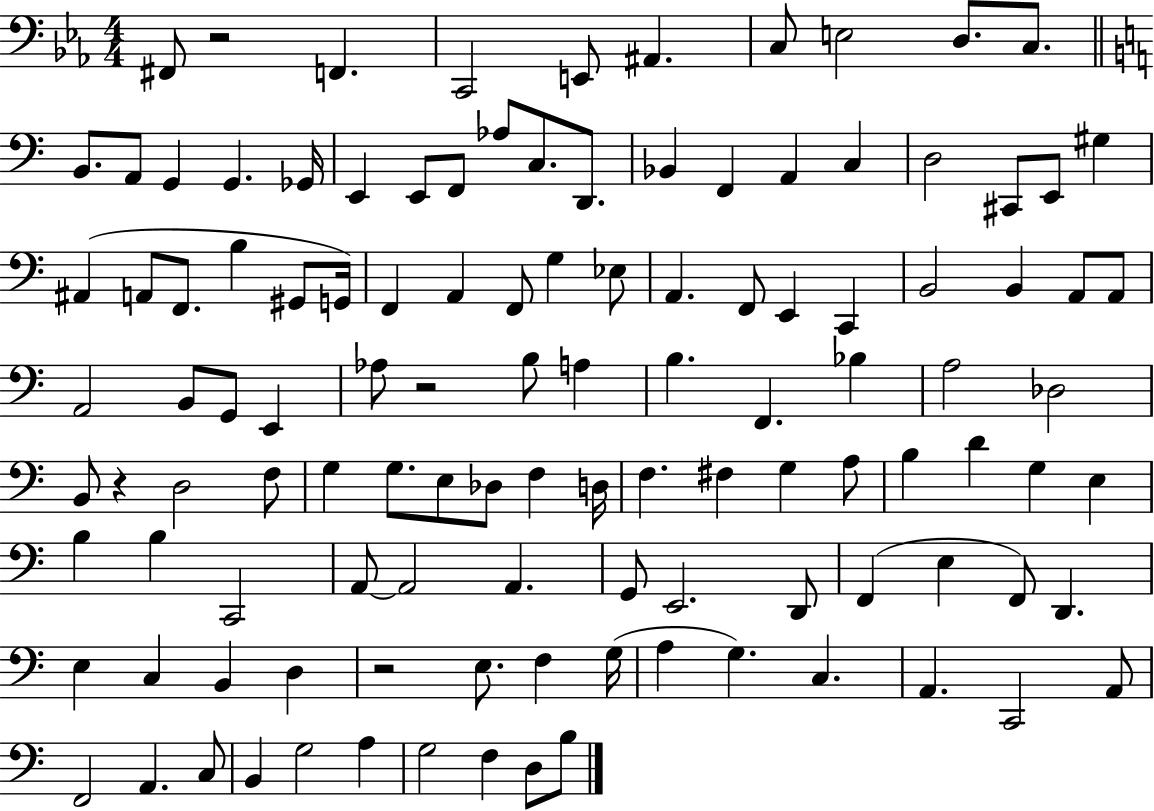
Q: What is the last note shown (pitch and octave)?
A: B3